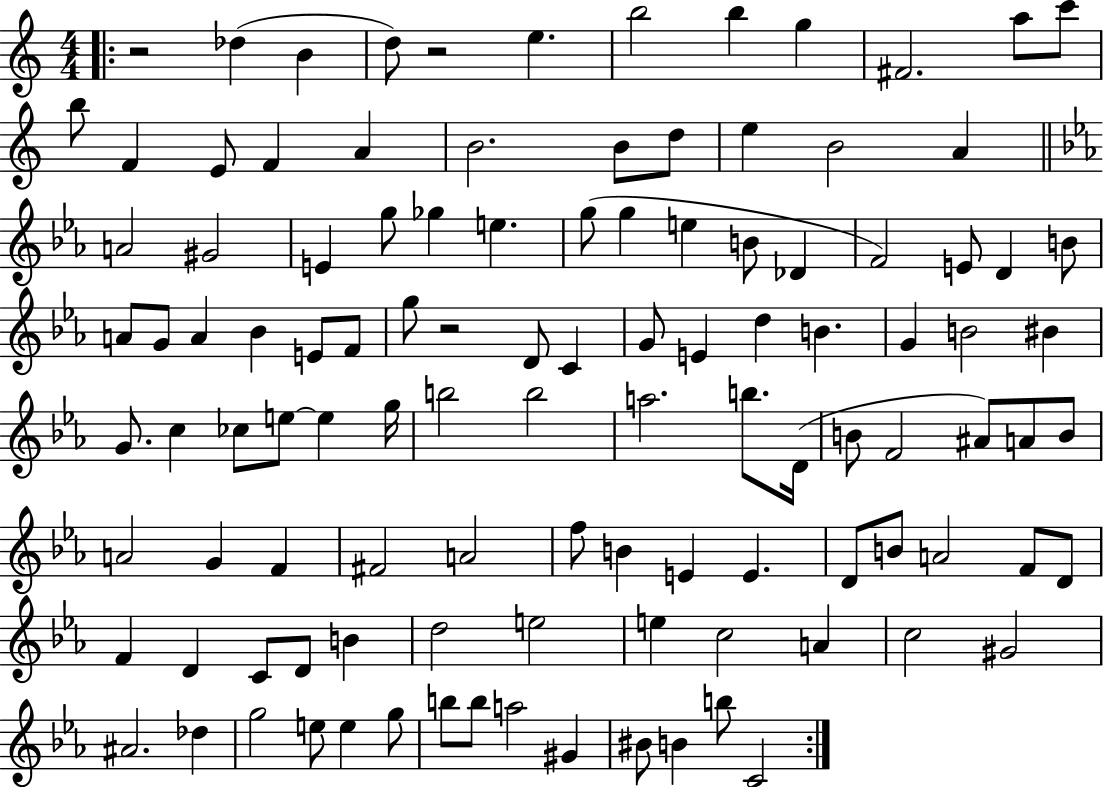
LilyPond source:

{
  \clef treble
  \numericTimeSignature
  \time 4/4
  \key c \major
  \repeat volta 2 { \bar ".|:" r2 des''4( b'4 | d''8) r2 e''4. | b''2 b''4 g''4 | fis'2. a''8 c'''8 | \break b''8 f'4 e'8 f'4 a'4 | b'2. b'8 d''8 | e''4 b'2 a'4 | \bar "||" \break \key ees \major a'2 gis'2 | e'4 g''8 ges''4 e''4. | g''8( g''4 e''4 b'8 des'4 | f'2) e'8 d'4 b'8 | \break a'8 g'8 a'4 bes'4 e'8 f'8 | g''8 r2 d'8 c'4 | g'8 e'4 d''4 b'4. | g'4 b'2 bis'4 | \break g'8. c''4 ces''8 e''8~ e''4 g''16 | b''2 b''2 | a''2. b''8. d'16( | b'8 f'2 ais'8) a'8 b'8 | \break a'2 g'4 f'4 | fis'2 a'2 | f''8 b'4 e'4 e'4. | d'8 b'8 a'2 f'8 d'8 | \break f'4 d'4 c'8 d'8 b'4 | d''2 e''2 | e''4 c''2 a'4 | c''2 gis'2 | \break ais'2. des''4 | g''2 e''8 e''4 g''8 | b''8 b''8 a''2 gis'4 | bis'8 b'4 b''8 c'2 | \break }
}